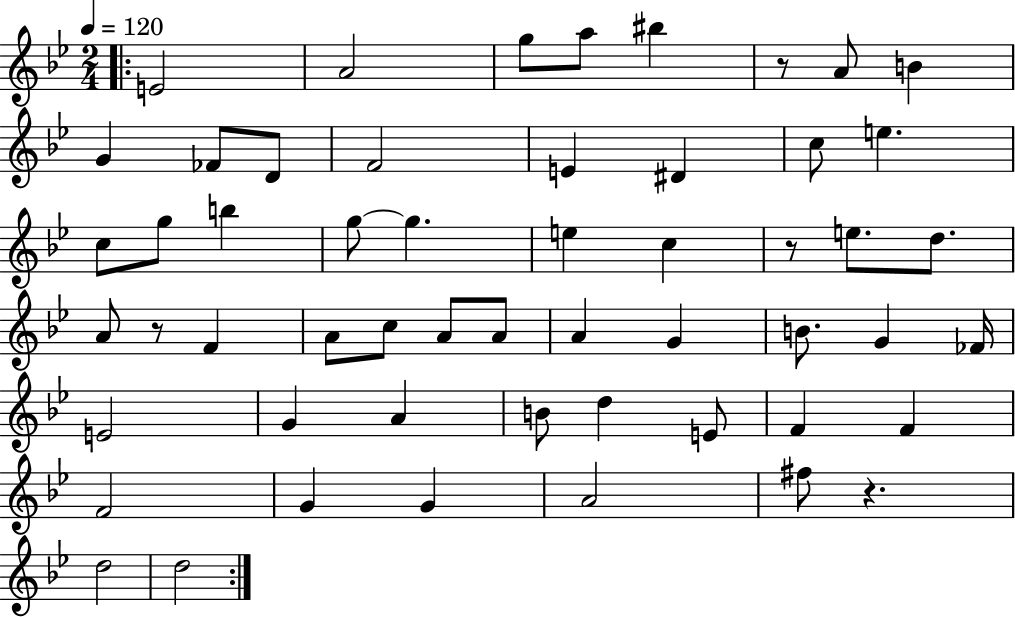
E4/h A4/h G5/e A5/e B#5/q R/e A4/e B4/q G4/q Fb4/e D4/e F4/h E4/q D#4/q C5/e E5/q. C5/e G5/e B5/q G5/e G5/q. E5/q C5/q R/e E5/e. D5/e. A4/e R/e F4/q A4/e C5/e A4/e A4/e A4/q G4/q B4/e. G4/q Fb4/s E4/h G4/q A4/q B4/e D5/q E4/e F4/q F4/q F4/h G4/q G4/q A4/h F#5/e R/q. D5/h D5/h